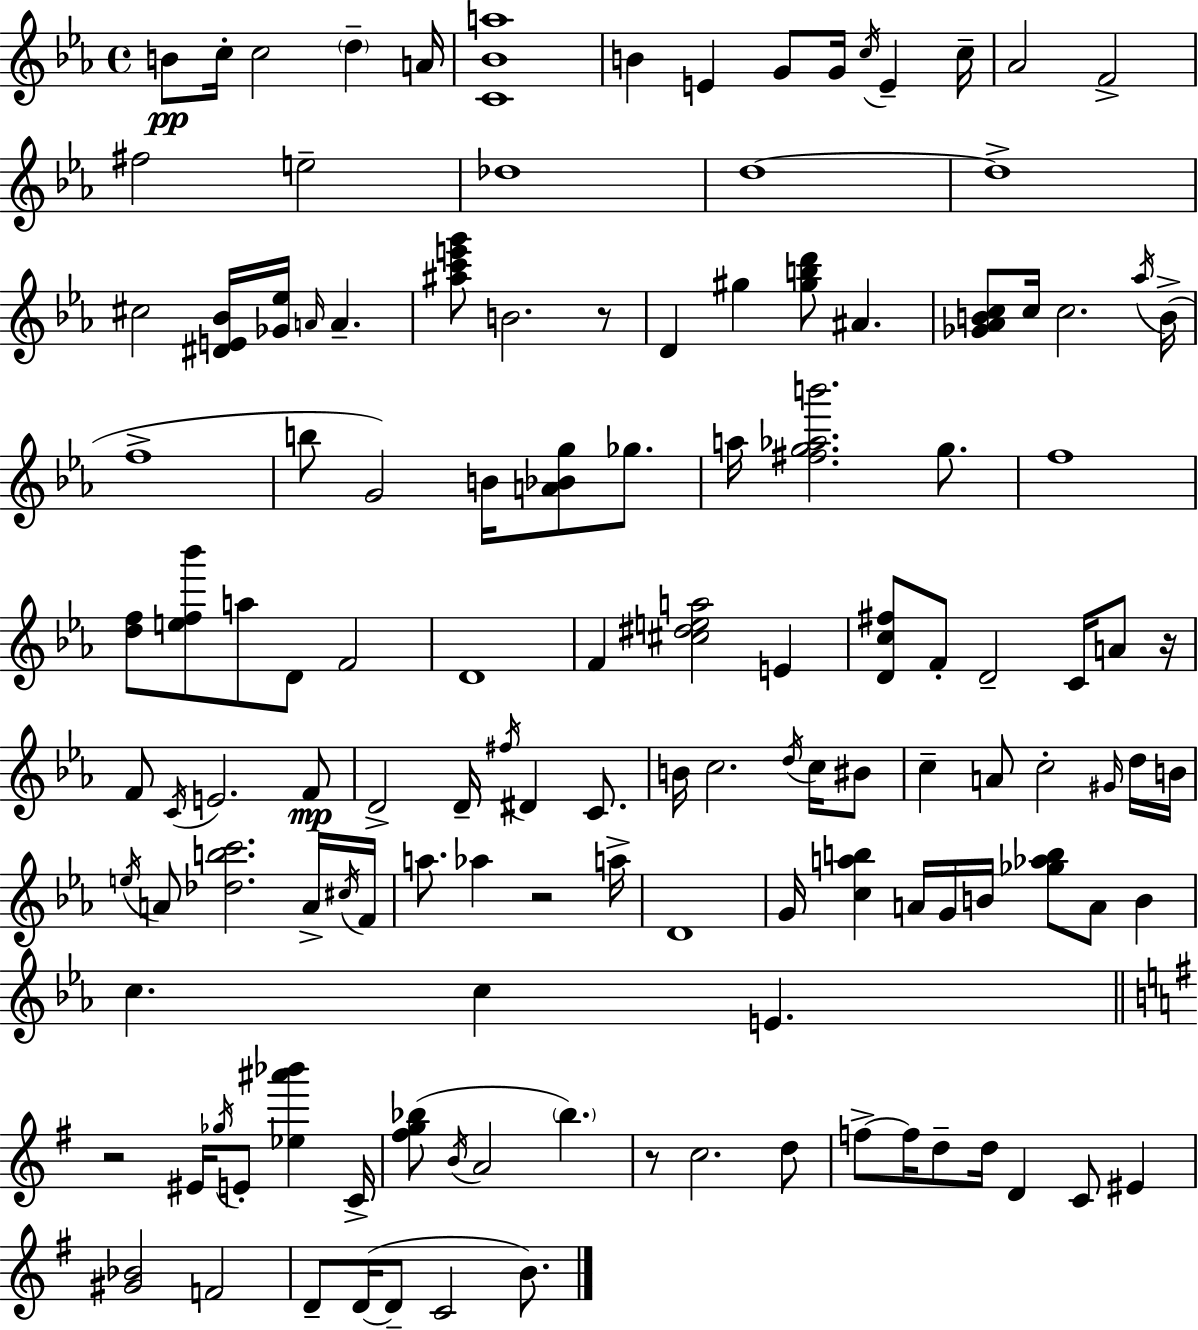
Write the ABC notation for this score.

X:1
T:
M:C
L:1/8
K:Cm
!pp!=B .c/2 c4 !tenuto!d2 =A/2 | [CB=a]8 | =B2 =E2 G G/2 {/c/2} !tenuto!=E2 !tenuto!c/2 | A4 !accent!F4 |
^f4 !tenuto!=e4 | _d8 | d8- | !accent!d8 |
^c4 [^D=EB]/2 [_G_e]/2 {=A/2} !tenuto!=A3 | [^ac'=e'g'] =B6 z | D2 ^g2 [^g=bd'] ^A3 | [_GA=Bc] c/2 c6 {/a/2} (!accent!=B/2 |
!accent!f8 | =b G4) =B/2 [=A_Bg] _g3/2 | =a/2 [^fg_a=b']6 g3/2 | f8 |
[df] [=efb'] =a D F4 | D8 | F2 [^c^d=e=a]4 =E2 | [Dc^f] .=F !tenuto!D4 C/2 =A z/2 |
F {/C/2} =E6 !mp!F | !accent!D4 !tenuto!D/2 {/^f/2} ^D2 C3/2 | =B/2 c6 {/d/2} c/2 ^B | !tenuto!c2 =A .c4 {^G/2} d/2 =B/2 |
{/=e/2} =A [_d=bc']6 !accent!=A/2 {/^c/2} F/2 | =a3/2 _a2 z4 !accent!=a/2 | D8 | G/2 [c=a=b]2 =A/2 G/2 =B/2 [_g_a=b] =A =B2 |
c3 c2 =E3 ||
K:G
z4 ^E/2 {/_g/2} .=E [_e^a'_b']2 !accent!C/2 | ([fg_b] {/=B/2} A4 _b3) | z c6 d | !accent!=f- =f/2 !tenuto!d d/2 D2 C ^E2 |
[^G_B]4 =F4 | !tenuto!D (D/2- !tenuto!D C4 B3/2) |]